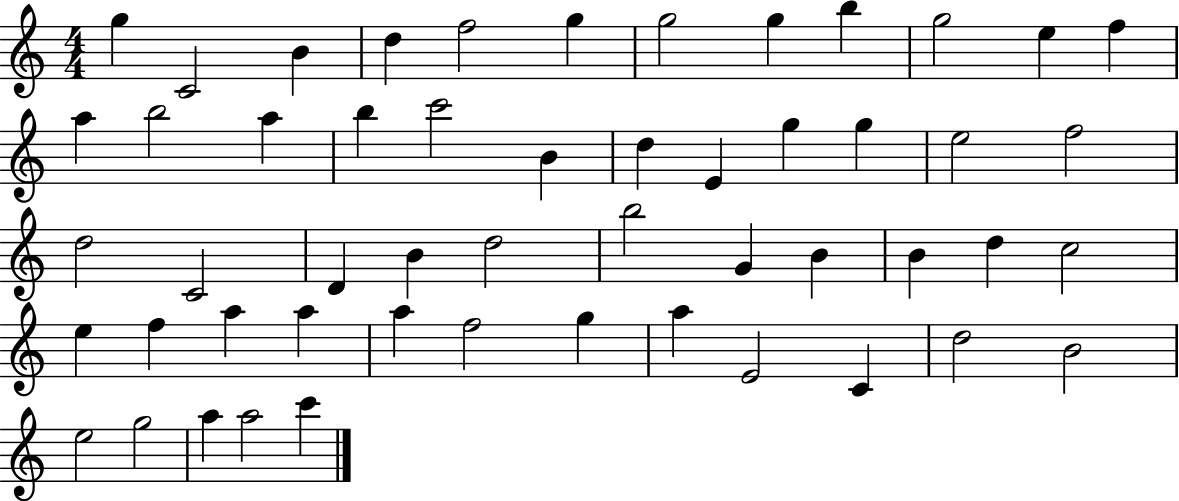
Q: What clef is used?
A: treble